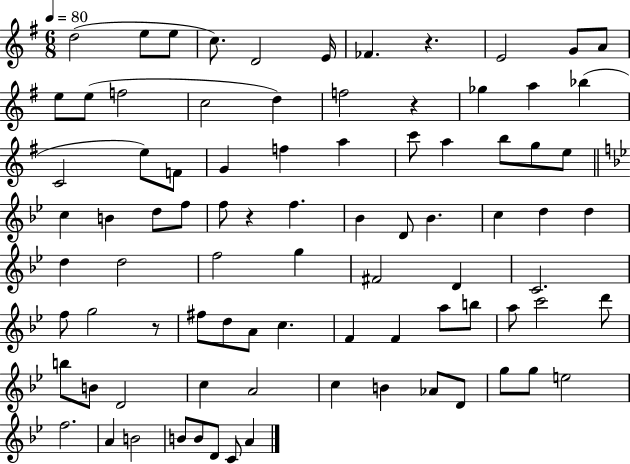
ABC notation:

X:1
T:
M:6/8
L:1/8
Q:1/4=80
K:G
(d4 e e | c3/2) D4 E/2 | _F3 z3 | E4 G A |
e (e =f4 | c4 d2) | =f4 z2 | _g2 a2 (_b2 |
C4 e) =F | G2 =f2 a2 | c' a2 b g e ||
K:Gm
c2 =B2 d f | f z2 f3 | B2 D B3 | c2 d2 d2 |
d2 d4 | f4 g2 | ^F4 D2 | C6 |
f g4 z | ^f d A c3 | F2 F2 a =b | a c'4 d' |
=b =B D4 | c2 A4 | c2 =B2 _A D | g g =e4 |
f6 | A2 =B4 | =B =B D C A2 |]